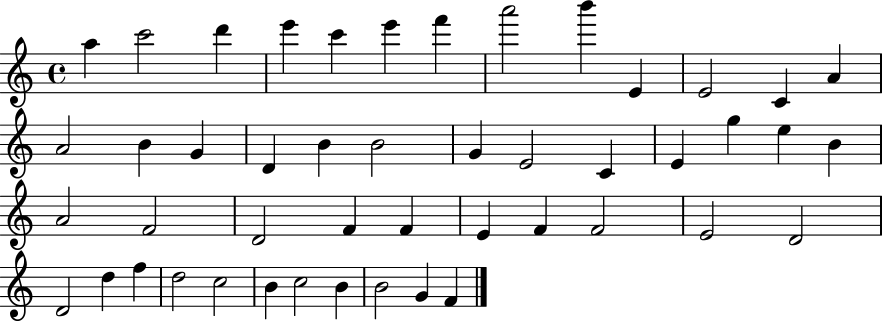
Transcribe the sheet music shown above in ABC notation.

X:1
T:
M:C
L:1/8
K:C
a2 c'4 d'2 | e'2 c'2 e'2 f'2 | a'4 b'2 E2 | E4 C2 A2 |
A4 B2 G2 | D2 B2 B4 | G2 E4 C2 | E2 g2 e2 B2 |
A4 F4 | D4 F2 F2 | E2 F2 F4 | E4 D4 |
D4 d2 f2 | d4 c4 | B2 c4 B2 | B4 G2 F2 |]